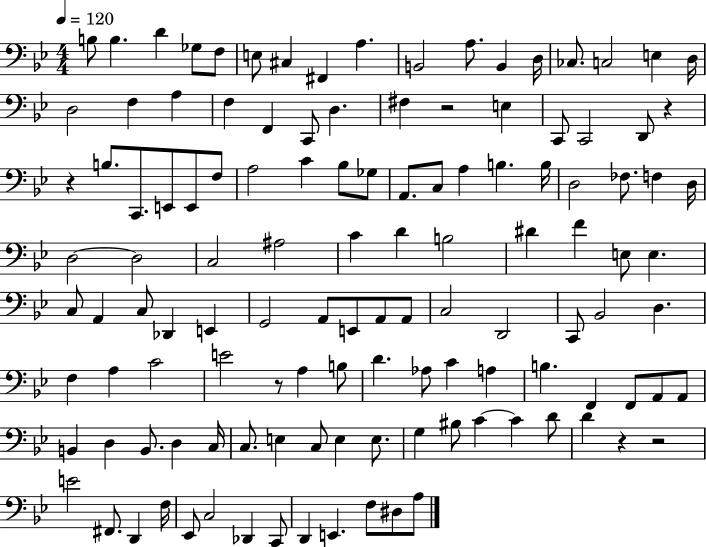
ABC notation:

X:1
T:
M:4/4
L:1/8
Q:1/4=120
K:Bb clef=bass
=B, =B,3 D2 _G, F, | =E, ^C,2 ^F,,2 A,3 | =B,,4 A,3/2 =B,,2 D,/2 | _C,3/2 =C,4 =E,2 D,/2 |
D,4 F,2 A,2 | F,2 F,,2 C,, D,3 | ^F,2 z4 =E,2 | C,, C,,4 D,, z2 |
z2 =B,3/2 C,,3/2 =E,, =E,, F, | A,4 C2 B, _G, | A,,3/2 C, A,2 =B,3 =B,/2 | D,4 _F,3/2 =F,2 D,/2 |
D,4- D,4 | C,4 ^A,4 | C2 D2 =B,4 | ^D2 F2 =E, =E,3 |
C, A,,2 C, _D,,2 =E,,2 | G,,4 A,, =E,, A,, A,, | C,4 D,,4 | C,, B,,4 D,3 |
F,2 A,2 C4 | =E4 z A,2 =B, | D3 _A, C2 =A,2 | =B,3 F,,2 F,, A,, A,, |
=B,,2 D,2 =B,,3/2 D,2 C,/2 | C,3/2 =E,2 C, =E,2 =E,3/2 | G,2 ^B, C2- C2 D | D2 z2 z4 |
=E4 ^F,,3/2 D,,2 =F,/2 | E,, C,4 _D,,2 C,, | D,,2 =E,,3 F, ^D, A, |]